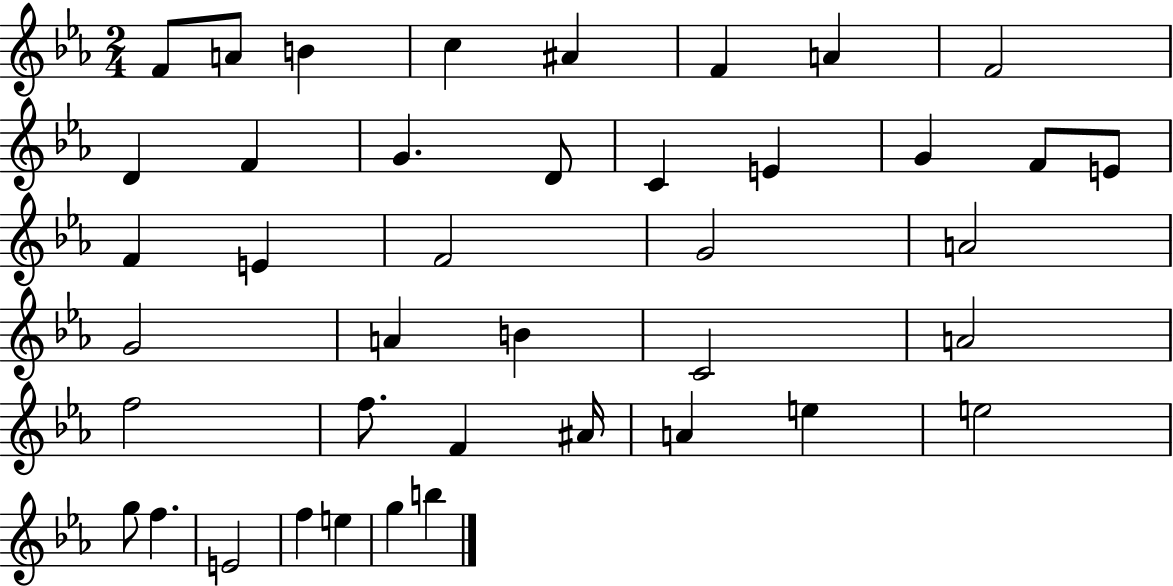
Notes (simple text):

F4/e A4/e B4/q C5/q A#4/q F4/q A4/q F4/h D4/q F4/q G4/q. D4/e C4/q E4/q G4/q F4/e E4/e F4/q E4/q F4/h G4/h A4/h G4/h A4/q B4/q C4/h A4/h F5/h F5/e. F4/q A#4/s A4/q E5/q E5/h G5/e F5/q. E4/h F5/q E5/q G5/q B5/q